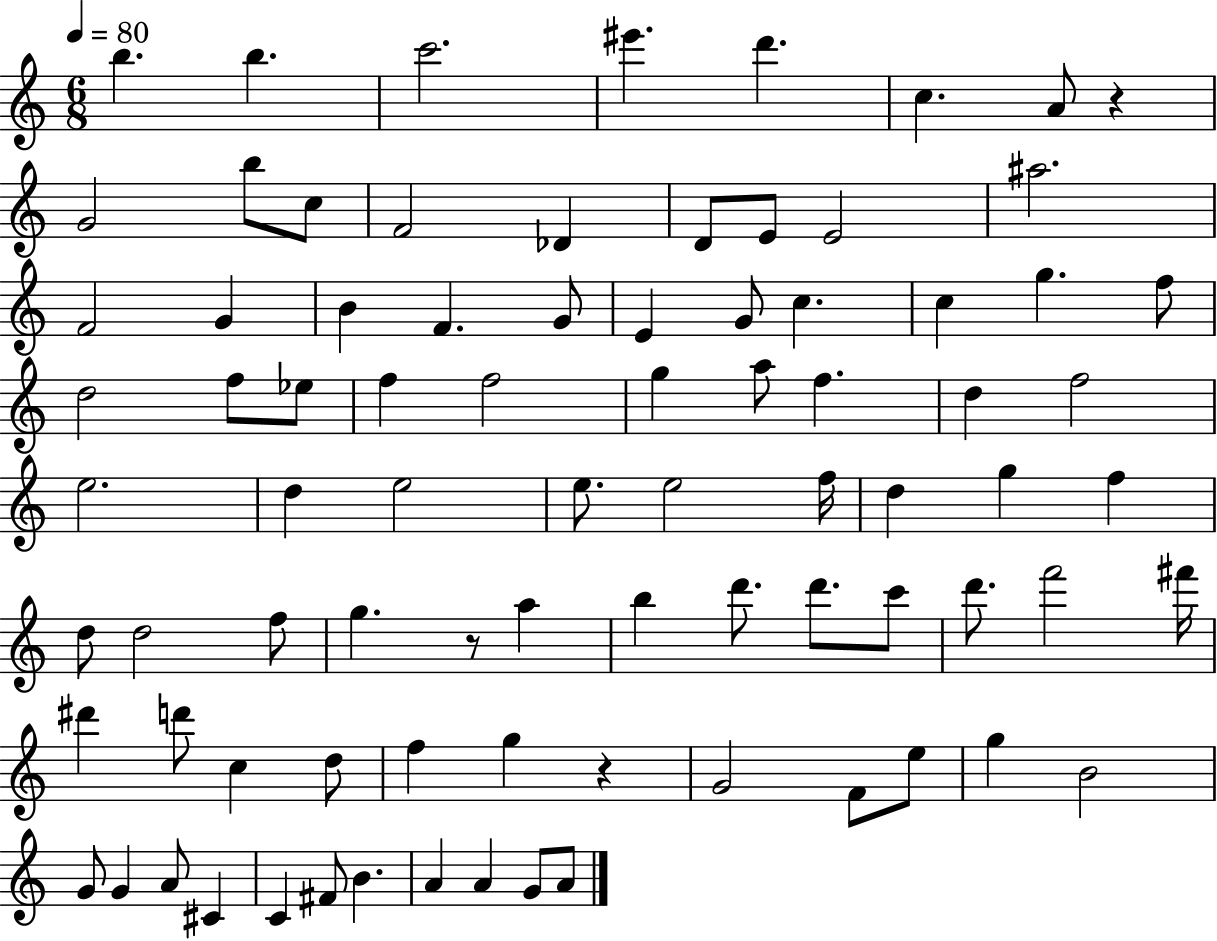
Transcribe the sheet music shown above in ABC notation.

X:1
T:
M:6/8
L:1/8
Q:1/4=80
K:C
b3 b3 | c'6 | ^e'3 d'3 | c3 A z2 |
G4 b c | F4 _D2 | D E E4 | ^a6 |
F4 G2 | B2 F3 G | E2 G c3 | c2 g3 f |
d4 f _e | f2 f4 | g2 a f3 | d2 f4 |
e6 | d2 e4 | e3/2 e4 f/2 | d2 g2 f2 |
d d4 f | g3 z a2 | b2 d'3/2 d'3/2 c' | d'3/2 f'4 ^f'/2 |
^d'2 =d' c2 =d | f2 g2 z2 | G4 F e | g2 B4 |
G G2 A ^C2 | C2 ^F B3 | A2 A2 G A |]